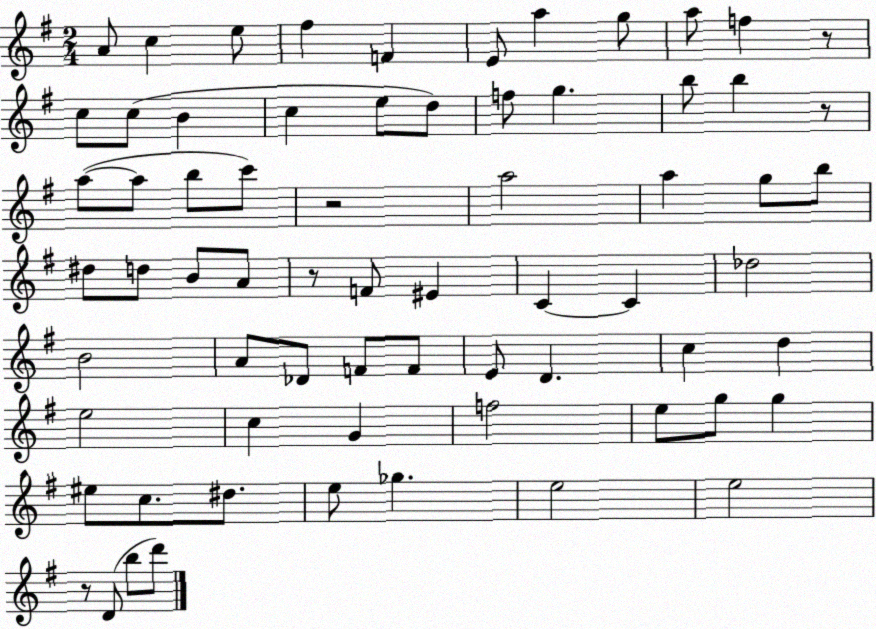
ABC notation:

X:1
T:
M:2/4
L:1/8
K:G
A c2 e | f2 =F2 | E a2 g | a =f2 z |
c (c B2 | c2 e d) | =f g3 | b b2 z |
(a- a b c') | z4 | a4 | a2 g b |
^d =d B A | z =F ^E2 | C2- C2 | _d4 |
B4 | A _D =F =F | E D3 | c2 d2 |
e4 | c2 G2 | =f4 | e g g2 |
^e c3/2 ^d3/2 | e _g3 | e4 | e4 |
z (D b d') |]